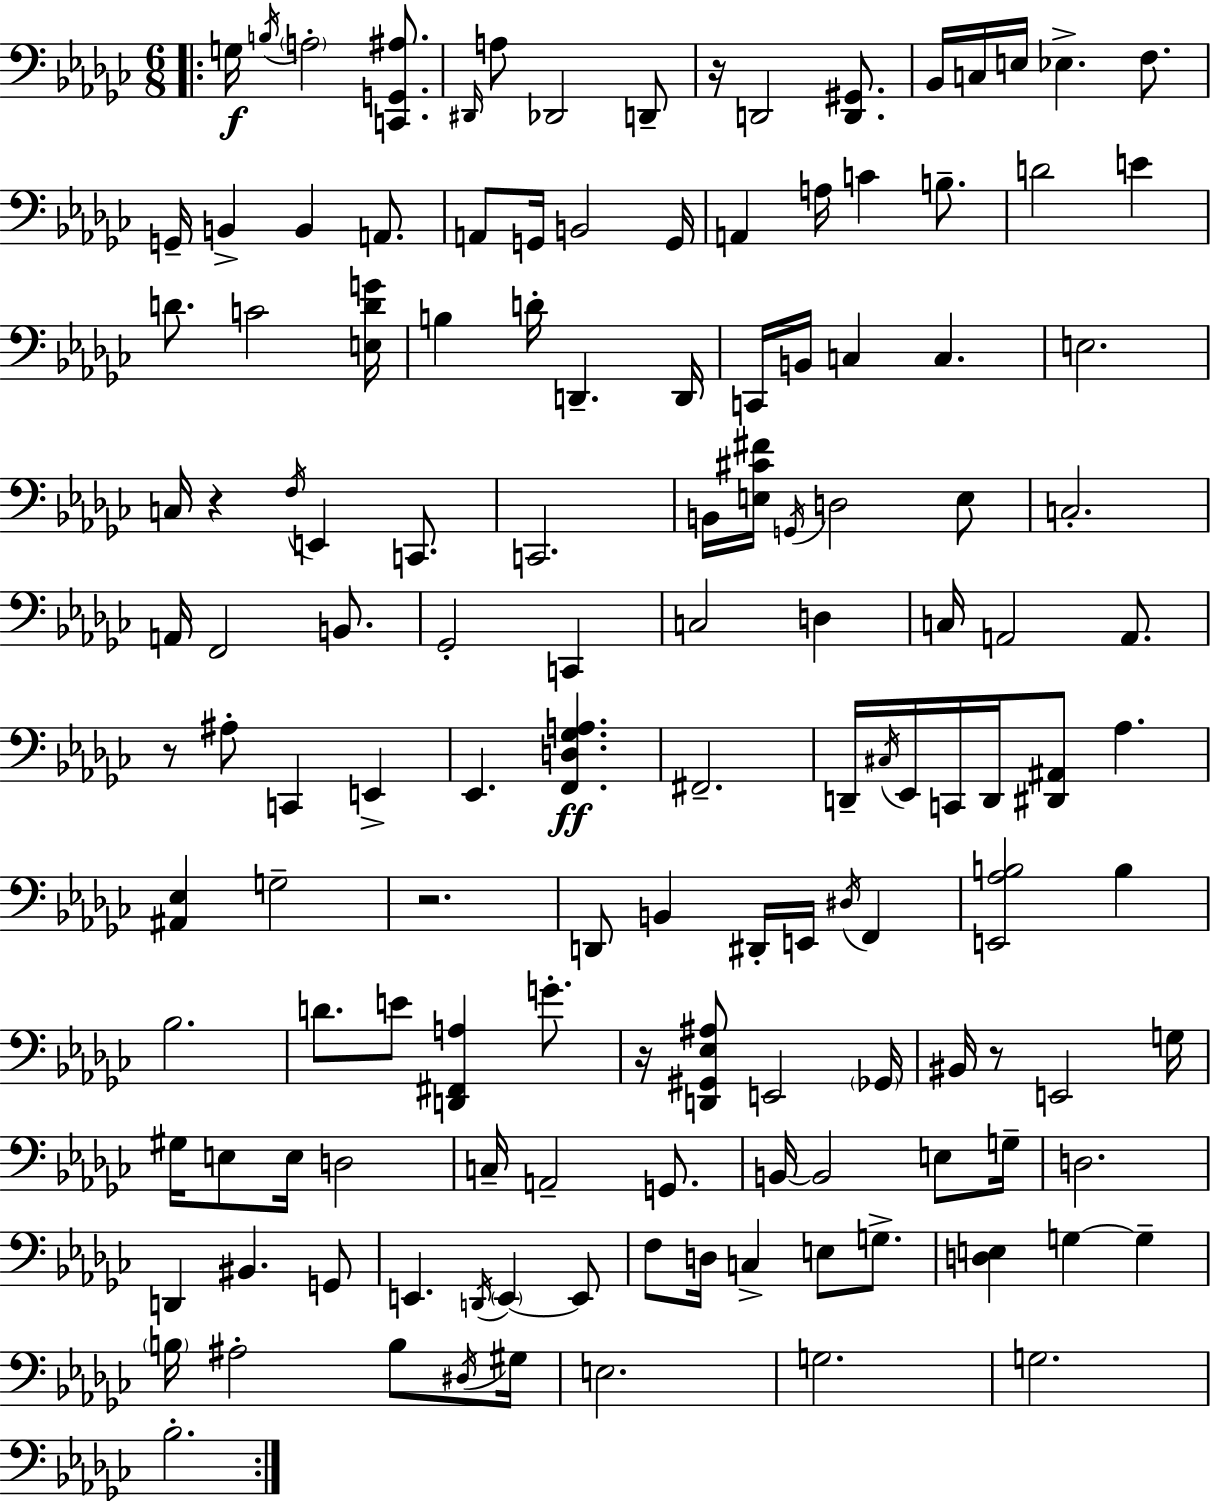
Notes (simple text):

G3/s {B3/s} A3/h [C2,G2,A#3]/e. {D#2/s} A3/e Db2/h D2/e R/s D2/h [D2,G#2]/e. Bb2/s C3/s E3/s Eb3/q. F3/e. G2/s B2/q B2/q A2/e. A2/e G2/s B2/h G2/s A2/q A3/s C4/q B3/e. D4/h E4/q D4/e. C4/h [E3,D4,G4]/s B3/q D4/s D2/q. D2/s C2/s B2/s C3/q C3/q. E3/h. C3/s R/q {F3/s} E2/q C2/e. C2/h. B2/s [E3,C#4,F#4]/s {G2/s} D3/h E3/e C3/h. A2/s F2/h B2/e. Gb2/h C2/q C3/h D3/q C3/s A2/h A2/e. R/e A#3/e C2/q E2/q Eb2/q. [F2,D3,Gb3,A3]/q. F#2/h. D2/s {C#3/s} Eb2/s C2/s D2/s [D#2,A#2]/e Ab3/q. [A#2,Eb3]/q G3/h R/h. D2/e B2/q D#2/s E2/s {D#3/s} F2/q [E2,Ab3,B3]/h B3/q Bb3/h. D4/e. E4/e [D2,F#2,A3]/q G4/e. R/s [D2,G#2,Eb3,A#3]/e E2/h Gb2/s B#2/s R/e E2/h G3/s G#3/s E3/e E3/s D3/h C3/s A2/h G2/e. B2/s B2/h E3/e G3/s D3/h. D2/q B#2/q. G2/e E2/q. {D2/s} E2/q E2/e F3/e D3/s C3/q E3/e G3/e. [D3,E3]/q G3/q G3/q B3/s A#3/h B3/e {D#3/s} G#3/s E3/h. G3/h. G3/h. Bb3/h.